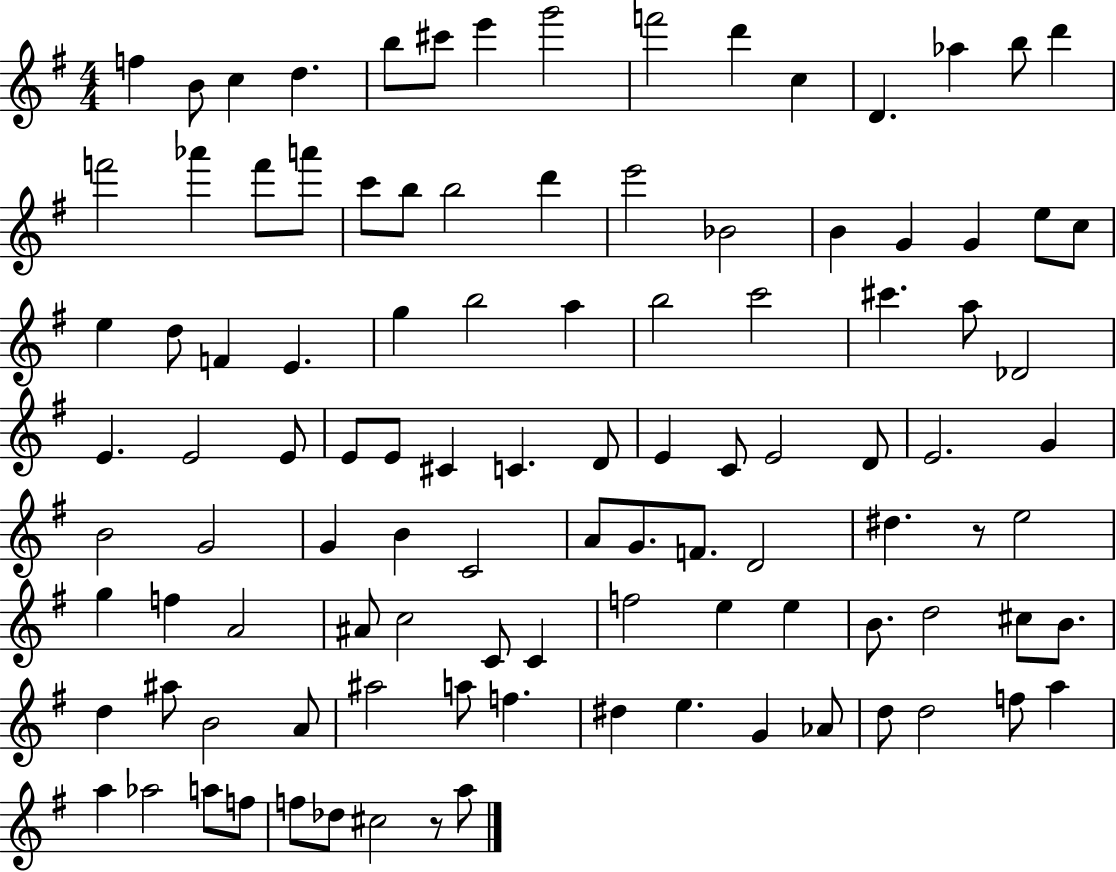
F5/q B4/e C5/q D5/q. B5/e C#6/e E6/q G6/h F6/h D6/q C5/q D4/q. Ab5/q B5/e D6/q F6/h Ab6/q F6/e A6/e C6/e B5/e B5/h D6/q E6/h Bb4/h B4/q G4/q G4/q E5/e C5/e E5/q D5/e F4/q E4/q. G5/q B5/h A5/q B5/h C6/h C#6/q. A5/e Db4/h E4/q. E4/h E4/e E4/e E4/e C#4/q C4/q. D4/e E4/q C4/e E4/h D4/e E4/h. G4/q B4/h G4/h G4/q B4/q C4/h A4/e G4/e. F4/e. D4/h D#5/q. R/e E5/h G5/q F5/q A4/h A#4/e C5/h C4/e C4/q F5/h E5/q E5/q B4/e. D5/h C#5/e B4/e. D5/q A#5/e B4/h A4/e A#5/h A5/e F5/q. D#5/q E5/q. G4/q Ab4/e D5/e D5/h F5/e A5/q A5/q Ab5/h A5/e F5/e F5/e Db5/e C#5/h R/e A5/e